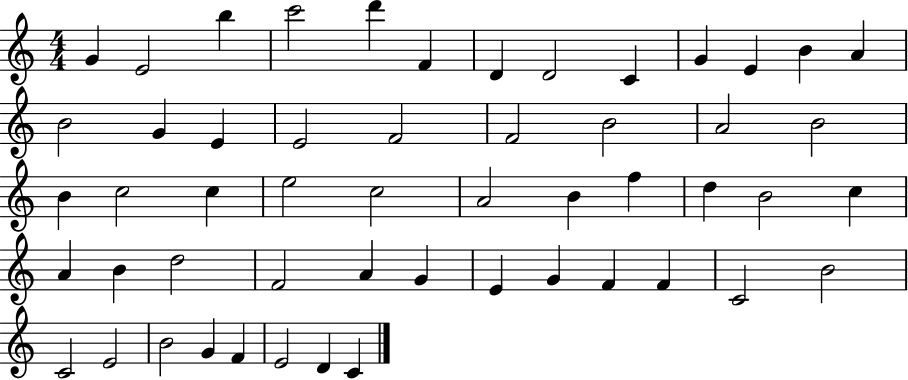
{
  \clef treble
  \numericTimeSignature
  \time 4/4
  \key c \major
  g'4 e'2 b''4 | c'''2 d'''4 f'4 | d'4 d'2 c'4 | g'4 e'4 b'4 a'4 | \break b'2 g'4 e'4 | e'2 f'2 | f'2 b'2 | a'2 b'2 | \break b'4 c''2 c''4 | e''2 c''2 | a'2 b'4 f''4 | d''4 b'2 c''4 | \break a'4 b'4 d''2 | f'2 a'4 g'4 | e'4 g'4 f'4 f'4 | c'2 b'2 | \break c'2 e'2 | b'2 g'4 f'4 | e'2 d'4 c'4 | \bar "|."
}